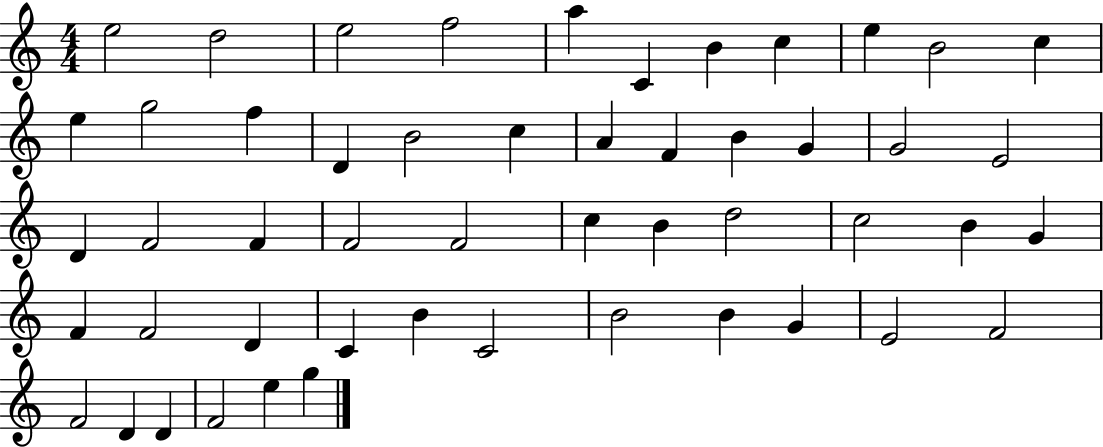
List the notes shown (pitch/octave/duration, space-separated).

E5/h D5/h E5/h F5/h A5/q C4/q B4/q C5/q E5/q B4/h C5/q E5/q G5/h F5/q D4/q B4/h C5/q A4/q F4/q B4/q G4/q G4/h E4/h D4/q F4/h F4/q F4/h F4/h C5/q B4/q D5/h C5/h B4/q G4/q F4/q F4/h D4/q C4/q B4/q C4/h B4/h B4/q G4/q E4/h F4/h F4/h D4/q D4/q F4/h E5/q G5/q